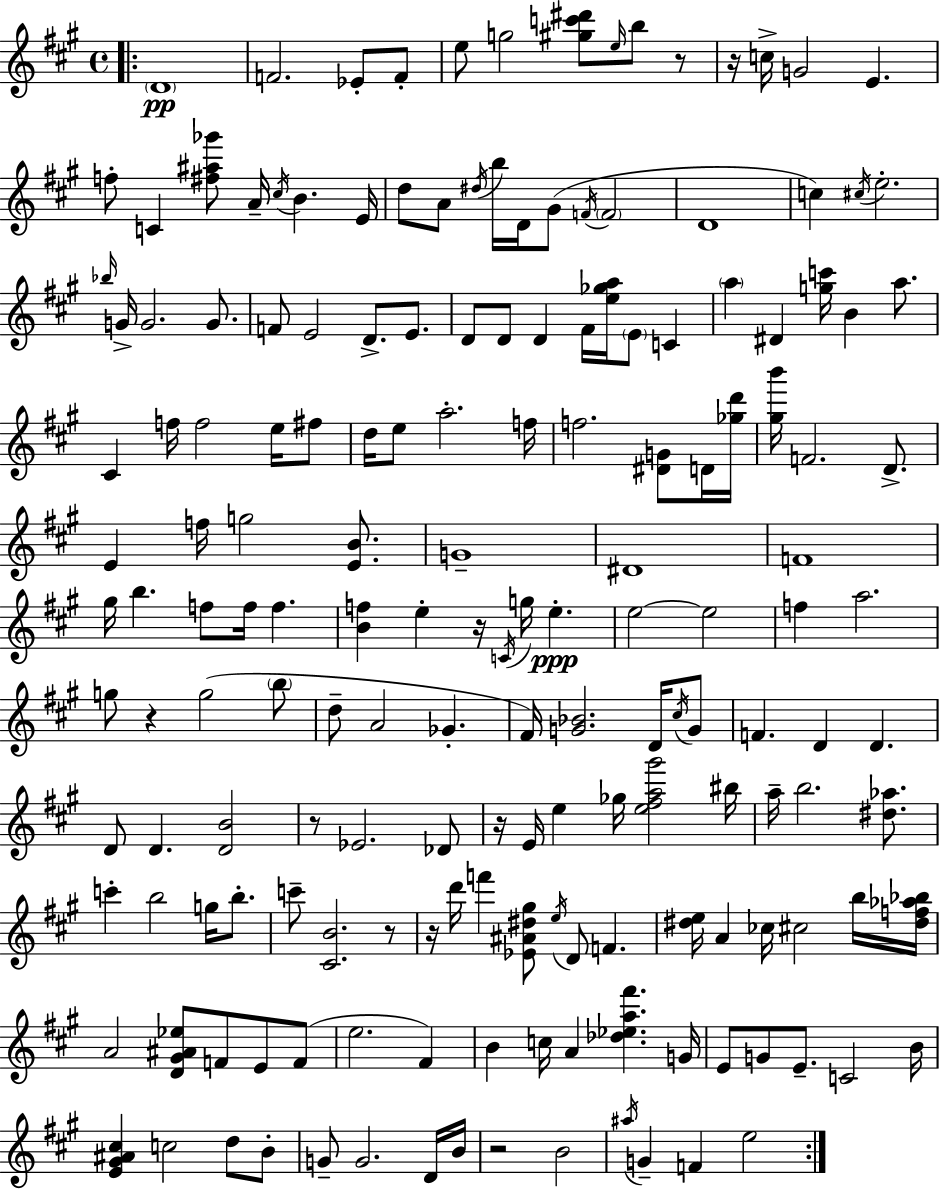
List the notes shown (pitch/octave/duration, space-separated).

D4/w F4/h. Eb4/e F4/e E5/e G5/h [G#5,C6,D#6]/e {E5/s} B5/e R/e R/s C5/s G4/h E4/q. F5/e C4/q [F#5,A#5,Gb6]/e A4/s {C#5/s} B4/q. E4/s D5/e A4/e {D#5/s} B5/s D4/s G#4/e {F4/s} F4/h D4/w C5/q {C#5/s} E5/h. {Bb5/s} G4/s G4/h. G4/e. F4/e E4/h D4/e. E4/e. D4/e D4/e D4/q F#4/s [E5,Gb5,A5]/s E4/e C4/q A5/q D#4/q [G5,C6]/s B4/q A5/e. C#4/q F5/s F5/h E5/s F#5/e D5/s E5/e A5/h. F5/s F5/h. [D#4,G4]/e D4/s [Gb5,D6]/s [G#5,B6]/s F4/h. D4/e. E4/q F5/s G5/h [E4,B4]/e. G4/w D#4/w F4/w G#5/s B5/q. F5/e F5/s F5/q. [B4,F5]/q E5/q R/s {C4/s} G5/s E5/q. E5/h E5/h F5/q A5/h. G5/e R/q G5/h B5/e D5/e A4/h Gb4/q. F#4/s [G4,Bb4]/h. D4/s {C#5/s} G4/e F4/q. D4/q D4/q. D4/e D4/q. [D4,B4]/h R/e Eb4/h. Db4/e R/s E4/s E5/q Gb5/s [E5,F#5,A5,G#6]/h B#5/s A5/s B5/h. [D#5,Ab5]/e. C6/q B5/h G5/s B5/e. C6/e [C#4,B4]/h. R/e R/s D6/s F6/q [Eb4,A#4,D#5,G#5]/e {E5/s} D4/e F4/q. [D#5,E5]/s A4/q Cb5/s C#5/h B5/s [D#5,F5,Ab5,Bb5]/s A4/h [D4,G#4,A#4,Eb5]/e F4/e E4/e F4/e E5/h. F#4/q B4/q C5/s A4/q [Db5,Eb5,A5,F#6]/q. G4/s E4/e G4/e E4/e. C4/h B4/s [E4,G#4,A#4,C#5]/q C5/h D5/e B4/e G4/e G4/h. D4/s B4/s R/h B4/h {A#5/s} G4/q F4/q E5/h